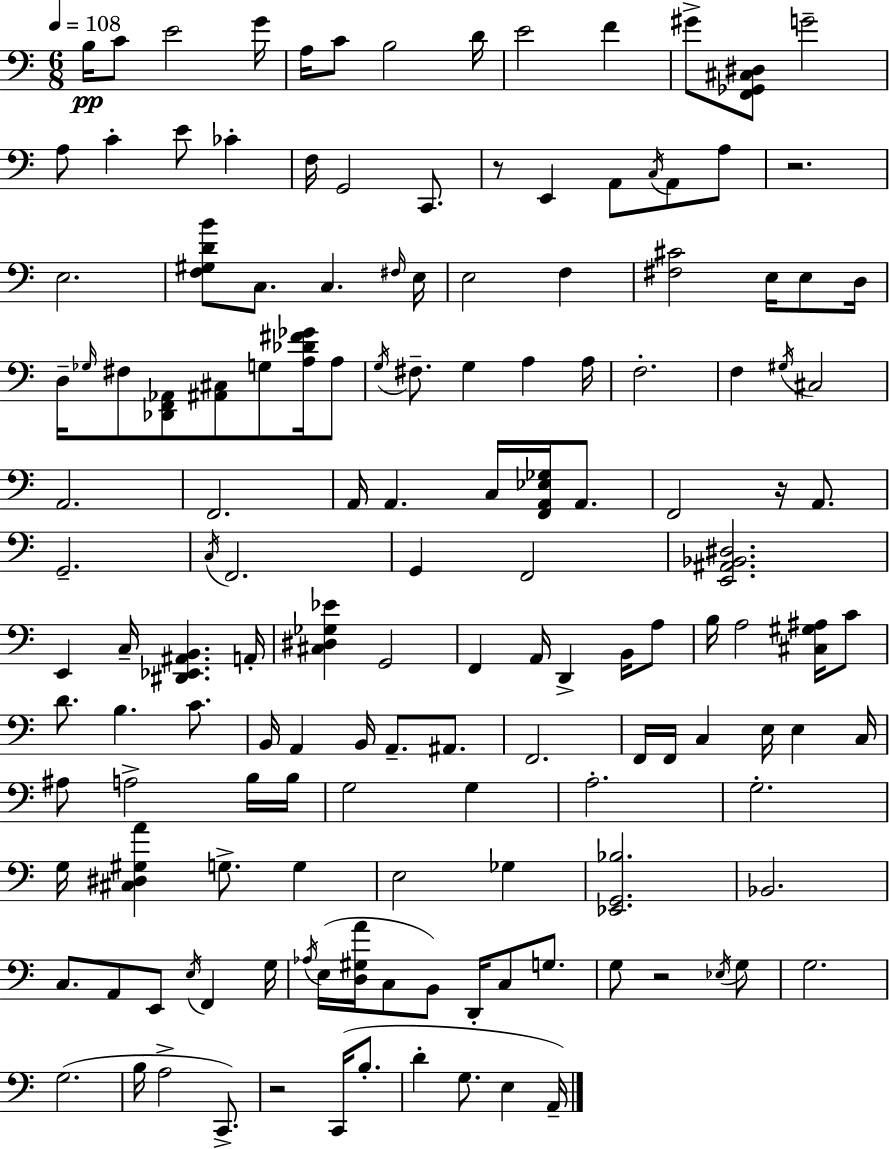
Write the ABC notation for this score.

X:1
T:
M:6/8
L:1/8
Q:1/4=108
K:Am clef=bass
!pp!B,/2 C E4 G/2 | A,/2 C B,4 D/2 | E4 F2 | !accent!^G [F,,_G,,^C,^D,] !tenuto!=G4 |
A, .C2 E ._C2 | F,/2 G,,4 C,,3/2 | z E,,2 A,, {/C,/2} A,, A, | z6 |
E,6 | [F,^G,DB] C,3/2 C,3 {^F,/2} E,/2 | E,4 F,2 | [^F,^C]4 E,/2 E, D,/2 |
!tenuto!D,/2 {_G,/2} ^F, [_D,,=F,,_A,,] [^A,,^C,] =G, [=A,_D^F_G]/2 =A, | {/G,/2} !tenuto!^F,3/2 G,2 A,2 A,/2 | .F,6 | F,2 {/^G,/2} ^C,4 |
A,,6 | F,,6 | A,,/2 A,,3 C,/2 [F,,A,,_E,_G,]/2 A,,3/2 | F,,4 z/2 A,,3/2 |
!tenuto!G,,6 | {/C,/2} F,,6 | G,,2 F,,4 | [E,,^A,,_B,,^D,]6 |
E,,2 !tenuto!C,/2 [^D,,_E,,^A,,B,,]3 .=A,,/2 | [^C,^D,_G,_E]2 =G,,4 | F,,2 A,,/2 !accent!D,,2 B,,/2 A, | B,/2 A,4 [^C,^G,^A,]/2 =C |
D3/2 B,3 C3/2 | B,,/2 A,,2 B,,/2 !tenuto!A,,3/2 ^A,,3/2 | F,,6 | F,,/2 F,,/2 C,2 E,/2 E,2 C,/2 |
^A, !accent!=A,4 B,/2 B,/2 | G,4 G,2 | .A,6 | .G,6 |
G,/2 [^C,^D,^G,A]2 !accent!=G,3/2 =G,2 | E,4 _G,2 | [_E,,G,,_B,]6 | _B,,6 |
C,3/2 A,, E,, {/E,/2} F,,2 G,/2 | {/_A,/2} (E,/2 [D,^G,=A]/2 C, B,,) .D,,/2 C, =G,3/2 | G, z4 {/_E,/2} G, | G,6 |
(G,6 | B,/2 !accent!A,4 !accent!C,,3/2) | z4 (C,,/2 .B,3/2 | .D2 G,3/2 E,2 !tenuto!A,,/2) |]